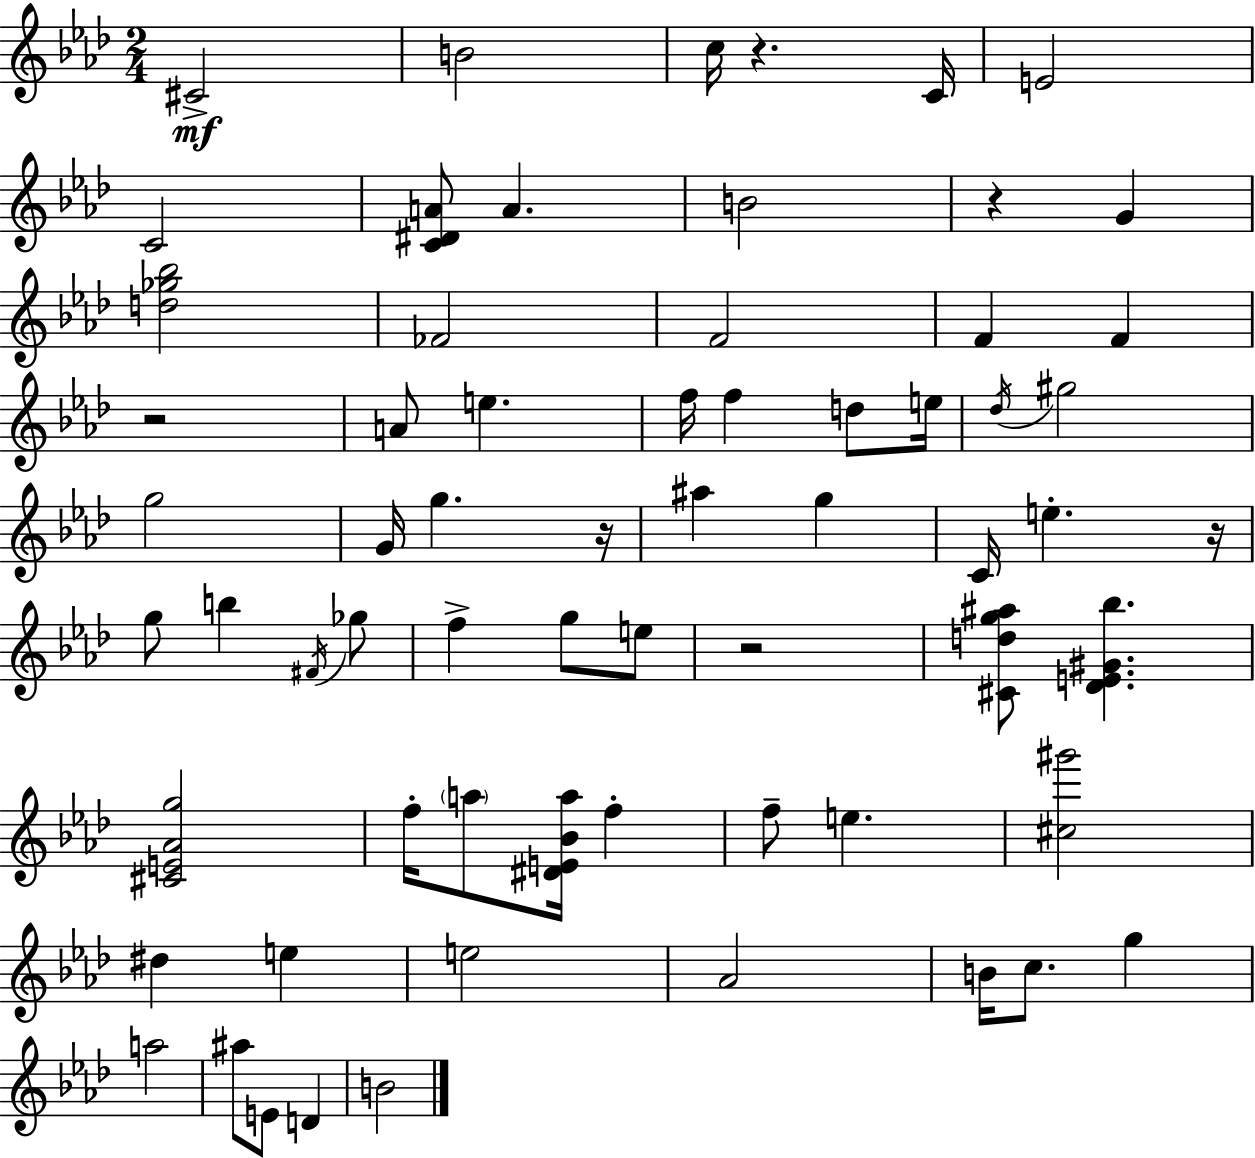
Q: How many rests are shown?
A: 6